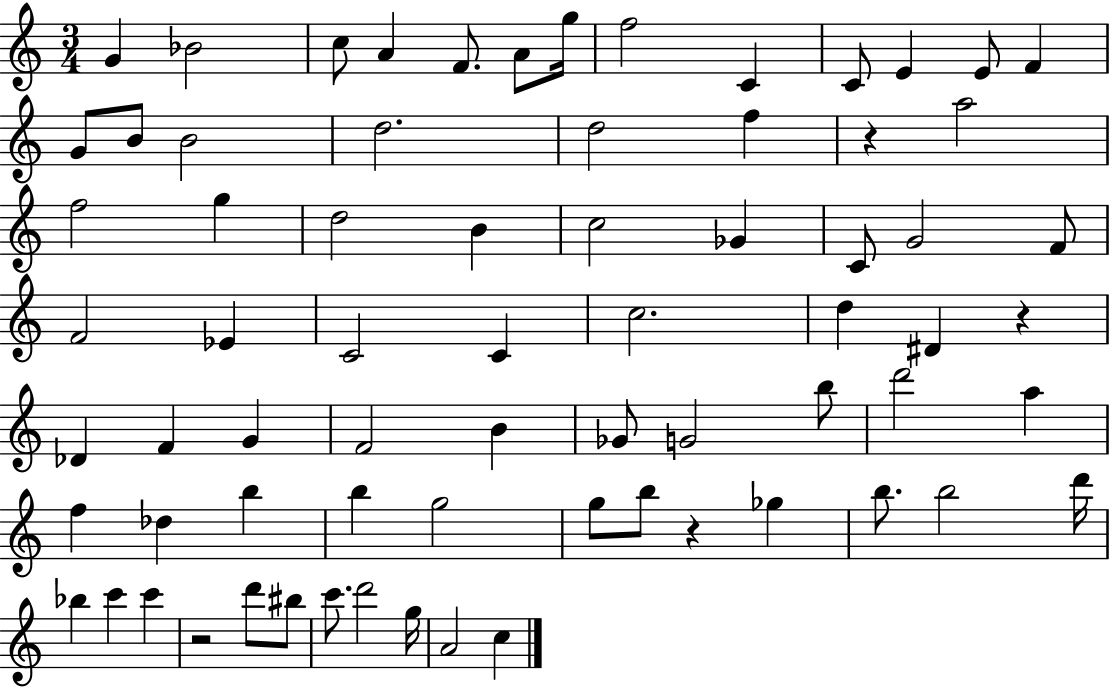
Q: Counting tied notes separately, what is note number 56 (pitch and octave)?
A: B5